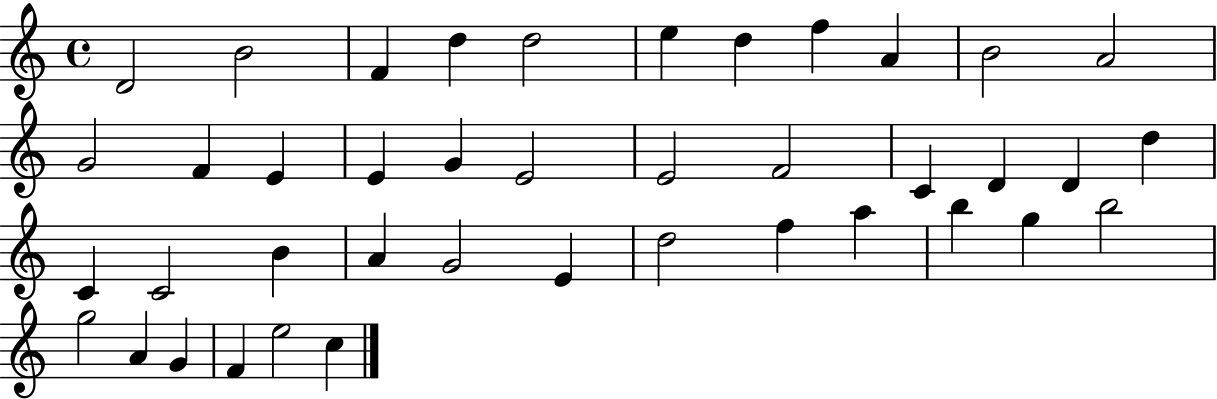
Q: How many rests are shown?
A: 0